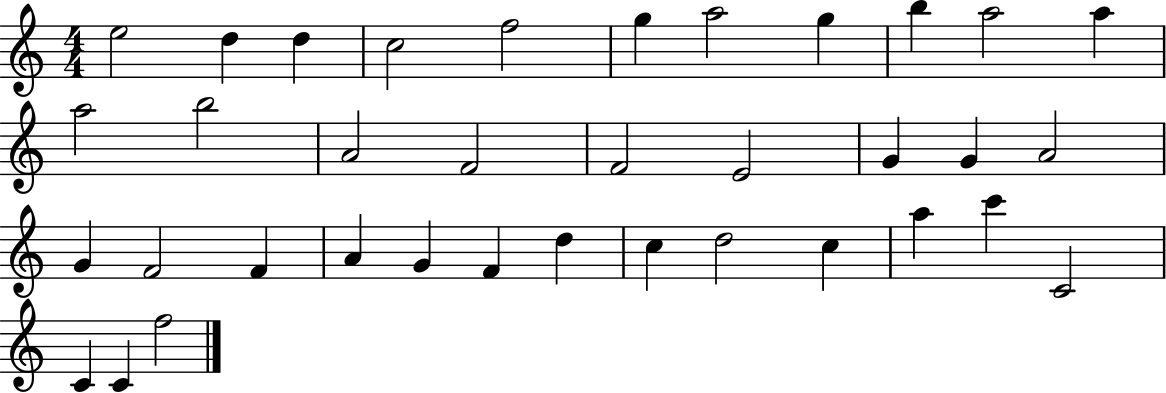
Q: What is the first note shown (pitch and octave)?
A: E5